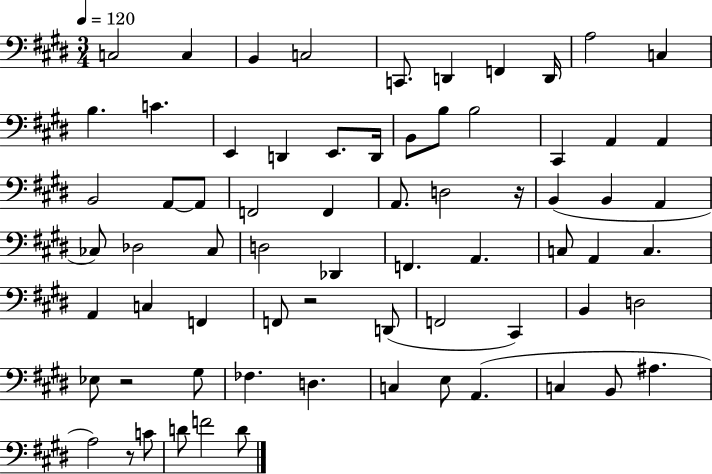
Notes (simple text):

C3/h C3/q B2/q C3/h C2/e. D2/q F2/q D2/s A3/h C3/q B3/q. C4/q. E2/q D2/q E2/e. D2/s B2/e B3/e B3/h C#2/q A2/q A2/q B2/h A2/e A2/e F2/h F2/q A2/e. D3/h R/s B2/q B2/q A2/q Cb3/e Db3/h Cb3/e D3/h Db2/q F2/q. A2/q. C3/e A2/q C3/q. A2/q C3/q F2/q F2/e R/h D2/e F2/h C#2/q B2/q D3/h Eb3/e R/h G#3/e Fb3/q. D3/q. C3/q E3/e A2/q. C3/q B2/e A#3/q. A3/h R/e C4/e D4/e F4/h D4/e